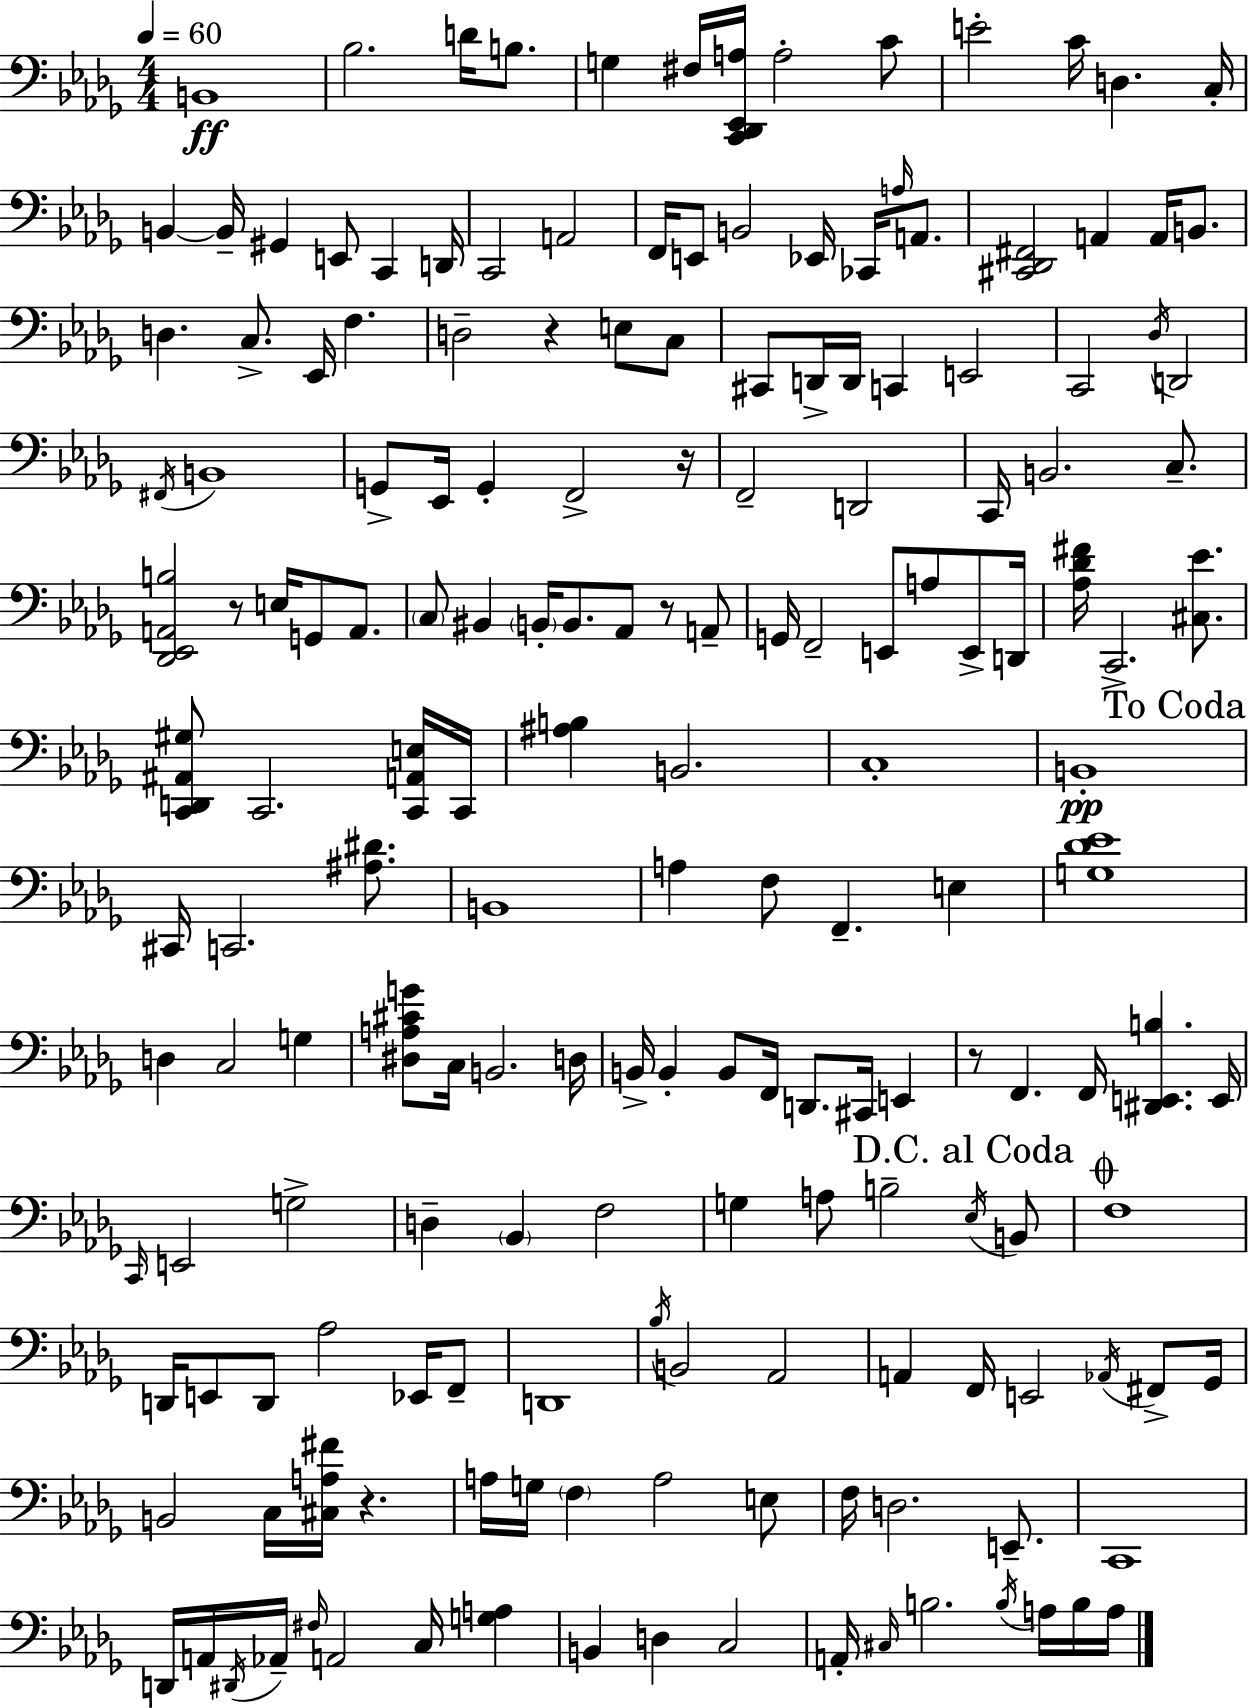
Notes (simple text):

B2/w Bb3/h. D4/s B3/e. G3/q F#3/s [C2,Db2,Eb2,A3]/s A3/h C4/e E4/h C4/s D3/q. C3/s B2/q B2/s G#2/q E2/e C2/q D2/s C2/h A2/h F2/s E2/e B2/h Eb2/s Cb2/s {A3/s} A2/e. [C#2,Db2,F#2]/h A2/q A2/s B2/e. D3/q. C3/e. Eb2/s F3/q. D3/h R/q E3/e C3/e C#2/e D2/s D2/s C2/q E2/h C2/h {Db3/s} D2/h {F#2/s} B2/w G2/e Eb2/s G2/q F2/h R/s F2/h D2/h C2/s B2/h. C3/e. [Db2,Eb2,A2,B3]/h R/e E3/s G2/e A2/e. C3/e B#2/q B2/s B2/e. Ab2/e R/e A2/e G2/s F2/h E2/e A3/e E2/e D2/s [Ab3,Db4,F#4]/s C2/h. [C#3,Eb4]/e. [C2,D2,A#2,G#3]/e C2/h. [C2,A2,E3]/s C2/s [A#3,B3]/q B2/h. C3/w B2/w C#2/s C2/h. [A#3,D#4]/e. B2/w A3/q F3/e F2/q. E3/q [G3,Db4,Eb4]/w D3/q C3/h G3/q [D#3,A3,C#4,G4]/e C3/s B2/h. D3/s B2/s B2/q B2/e F2/s D2/e. C#2/s E2/q R/e F2/q. F2/s [D#2,E2,B3]/q. E2/s {C2/s} E2/h G3/h D3/q Bb2/q F3/h G3/q A3/e B3/h {Eb3/s} B2/e F3/w D2/s E2/e D2/e Ab3/h Eb2/s F2/e D2/w {Bb3/s} B2/h Ab2/h A2/q F2/s E2/h {Ab2/s} F#2/e Gb2/s B2/h C3/s [C#3,A3,F#4]/s R/q. A3/s G3/s F3/q A3/h E3/e F3/s D3/h. E2/e. C2/w D2/s A2/s {D#2/s} Ab2/s {F#3/s} A2/h C3/s [G3,A3]/q B2/q D3/q C3/h A2/s {C#3/s} B3/h. {B3/s} A3/s B3/s A3/s